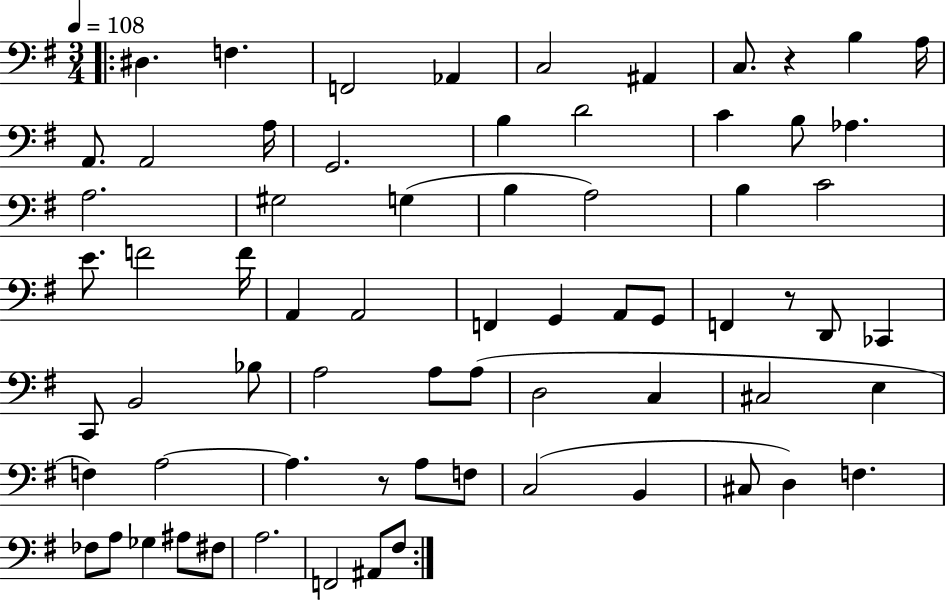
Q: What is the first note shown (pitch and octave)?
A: D#3